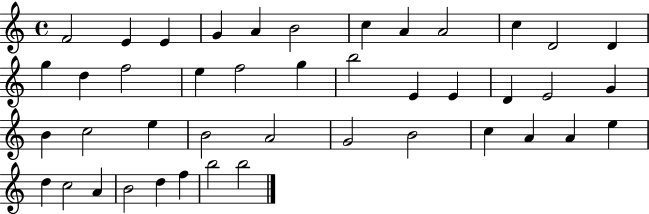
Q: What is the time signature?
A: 4/4